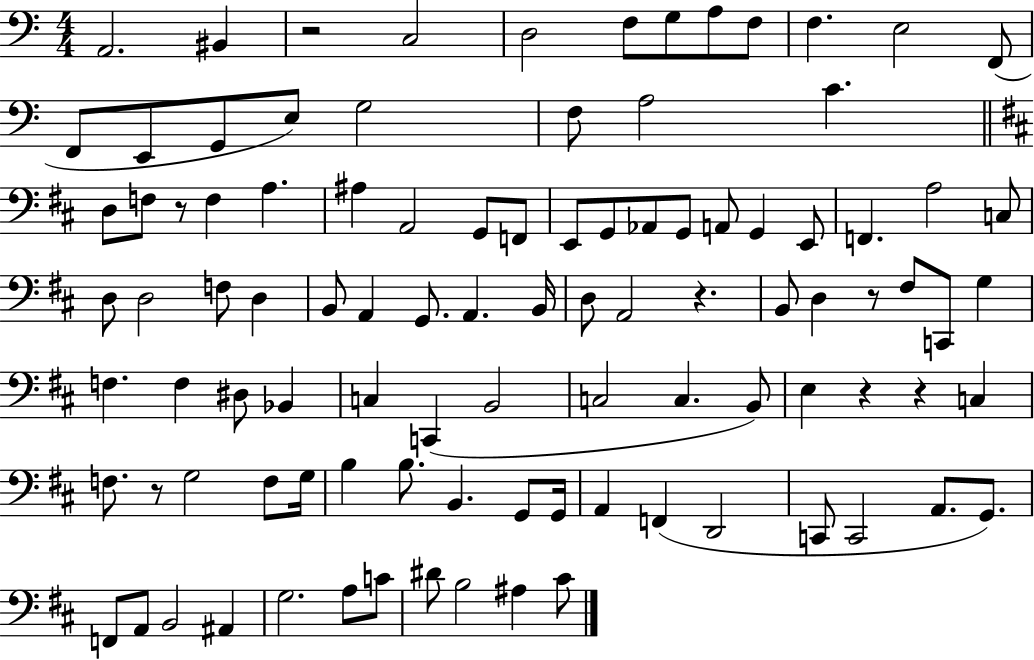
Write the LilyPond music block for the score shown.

{
  \clef bass
  \numericTimeSignature
  \time 4/4
  \key c \major
  a,2. bis,4 | r2 c2 | d2 f8 g8 a8 f8 | f4. e2 f,8( | \break f,8 e,8 g,8 e8) g2 | f8 a2 c'4. | \bar "||" \break \key d \major d8 f8 r8 f4 a4. | ais4 a,2 g,8 f,8 | e,8 g,8 aes,8 g,8 a,8 g,4 e,8 | f,4. a2 c8 | \break d8 d2 f8 d4 | b,8 a,4 g,8. a,4. b,16 | d8 a,2 r4. | b,8 d4 r8 fis8 c,8 g4 | \break f4. f4 dis8 bes,4 | c4 c,4( b,2 | c2 c4. b,8) | e4 r4 r4 c4 | \break f8. r8 g2 f8 g16 | b4 b8. b,4. g,8 g,16 | a,4 f,4( d,2 | c,8 c,2 a,8. g,8.) | \break f,8 a,8 b,2 ais,4 | g2. a8 c'8 | dis'8 b2 ais4 cis'8 | \bar "|."
}